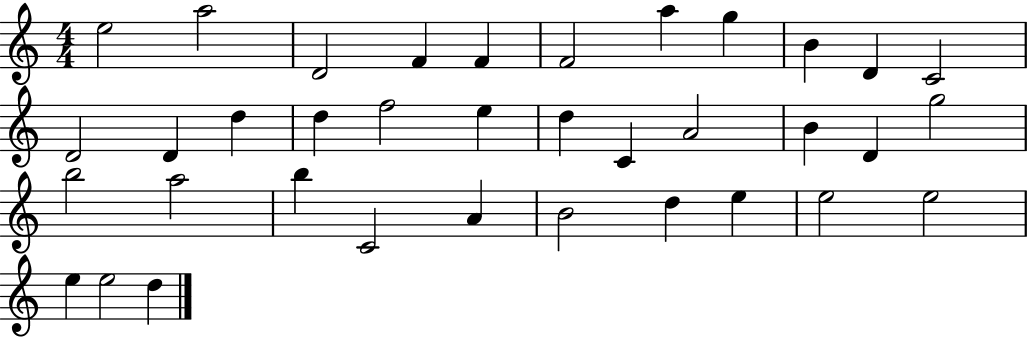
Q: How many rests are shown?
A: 0